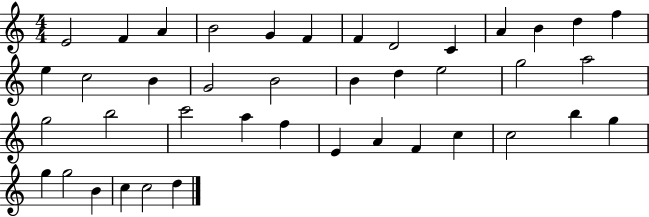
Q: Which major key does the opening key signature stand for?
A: C major